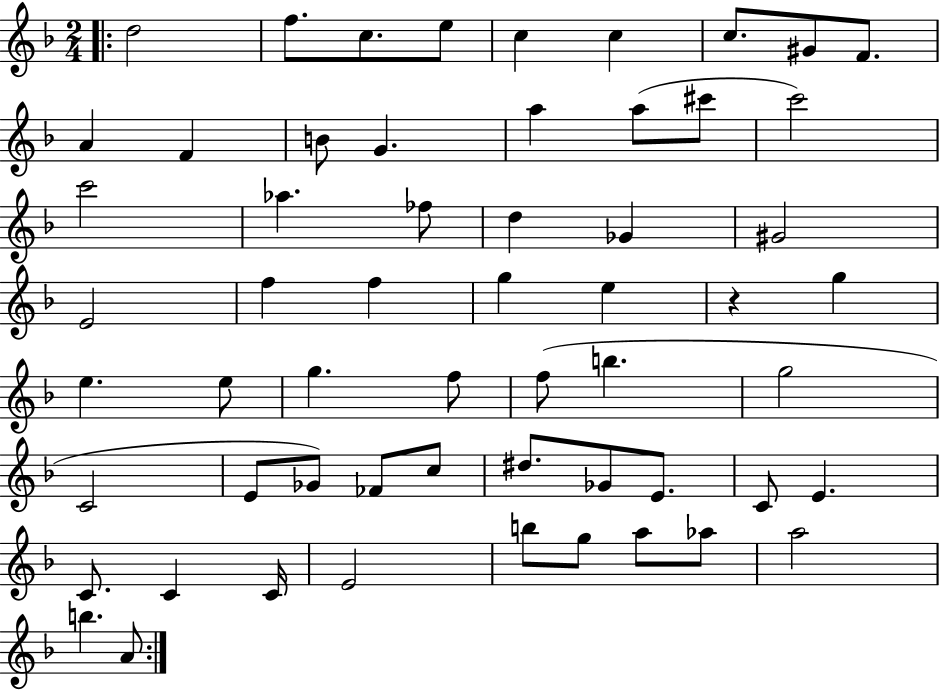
{
  \clef treble
  \numericTimeSignature
  \time 2/4
  \key f \major
  \repeat volta 2 { \bar ".|:" d''2 | f''8. c''8. e''8 | c''4 c''4 | c''8. gis'8 f'8. | \break a'4 f'4 | b'8 g'4. | a''4 a''8( cis'''8 | c'''2) | \break c'''2 | aes''4. fes''8 | d''4 ges'4 | gis'2 | \break e'2 | f''4 f''4 | g''4 e''4 | r4 g''4 | \break e''4. e''8 | g''4. f''8 | f''8( b''4. | g''2 | \break c'2 | e'8 ges'8) fes'8 c''8 | dis''8. ges'8 e'8. | c'8 e'4. | \break c'8. c'4 c'16 | e'2 | b''8 g''8 a''8 aes''8 | a''2 | \break b''4. a'8 | }
}